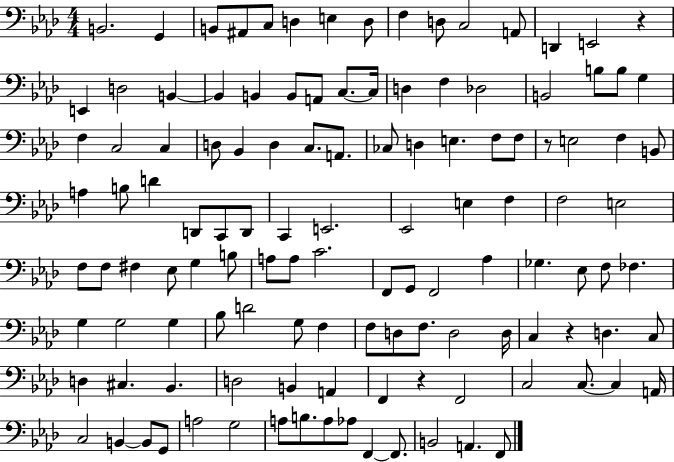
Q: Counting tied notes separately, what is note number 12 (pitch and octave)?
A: A2